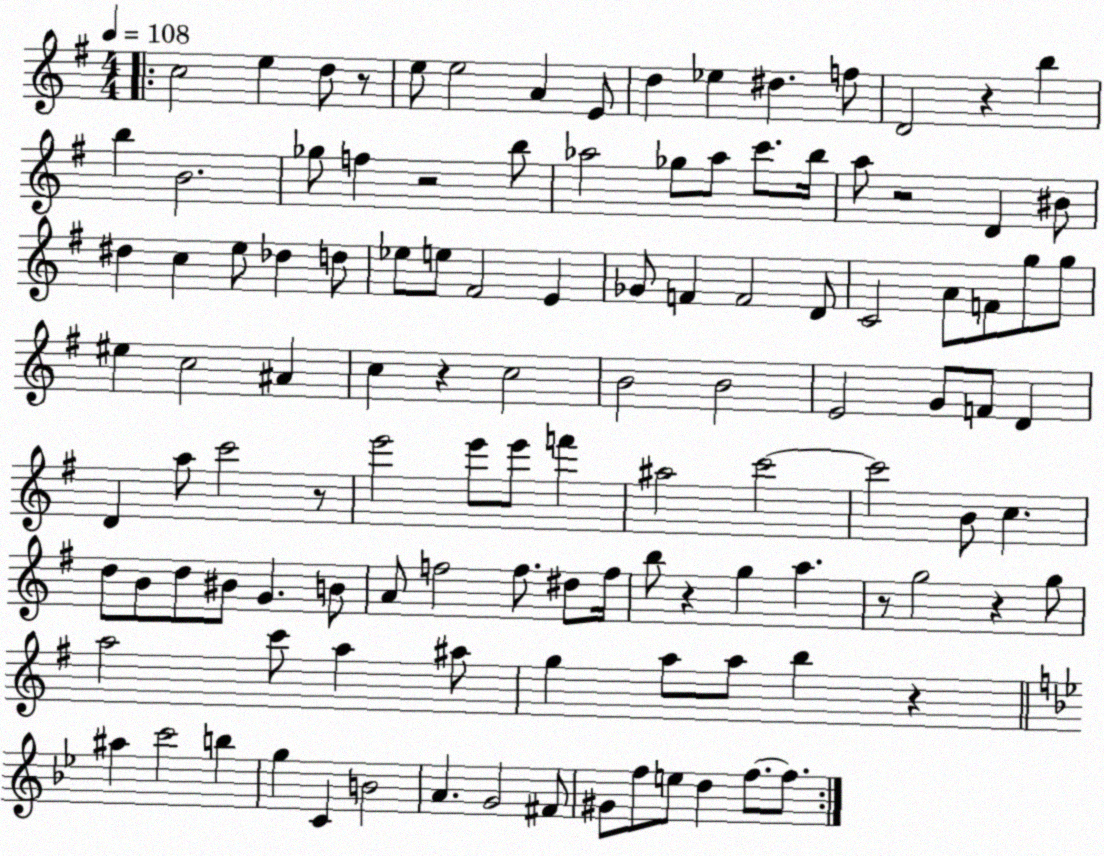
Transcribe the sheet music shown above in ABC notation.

X:1
T:
M:4/4
L:1/8
Q:1/4=108
K:G
|: c4 e2 d z | e e4 A2 E | d2 _e2 ^d3 =f | D4 z2 b2 |
b2 B6 | _g =f2 z4 b | _a4 _g _a c'3/2 b/2 | a z4 D2 ^B |
^d2 c2 e _d2 =d | _e =e F4 =E2 | _G =F2 =F4 D | C4 A =F g g |
^e2 c4 ^A2 | c2 z2 c4 | B4 B4 | E4 G =F D2 |
D2 a c'4 z | e'4 e' e' =f'2 | ^a4 c'4- | c'4 B c3 |
d B d ^B G3 =B | A =f4 =f3/2 ^d =f/2 | b z2 g2 a3 | z g4 z2 g |
a4 c' a2 ^a | g2 a a b2 z2 ||
K:Gm
^a2 c'4 =b2 | g2 C2 =B4 | A3 G4 ^F | ^G f =e d2 f3/2- f3/2 :|